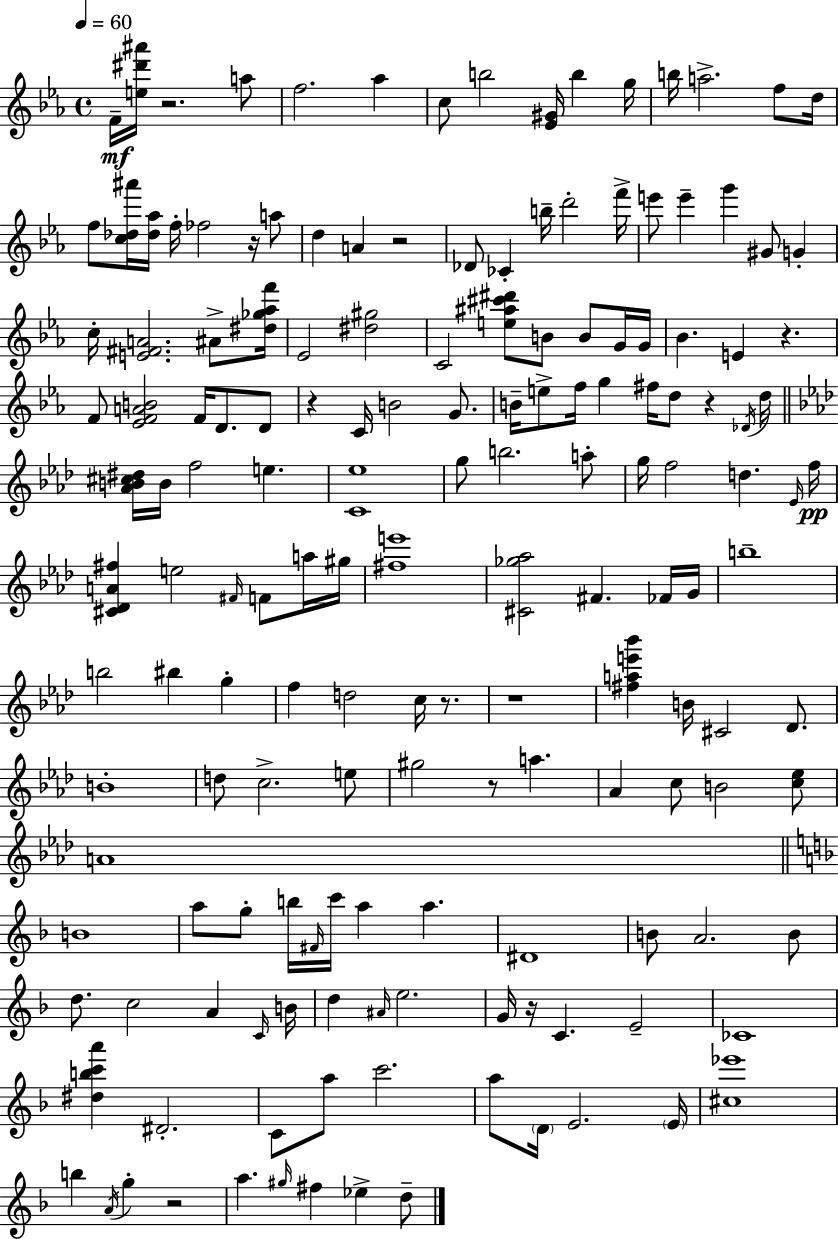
X:1
T:
M:C
L:1/8
Q:1/4=60
K:Cm
!mf!!tenuto!F/2 [=e^d'^a']/2 z6 =a | f6 a2 | c =b4 [E^G]/2 =b2 =g/2 | =b/2 !accent!=a6 f d/2 |
f [c_d^a']/2 [_d_a]/2 .f/2 _f4 z/2 =a | d2 =A2 z4 | _D ._C2 !tenuto!=b/2 .=d'4 !accent!f'/2 | =e' !tenuto!=e'2 g'2 ^G .=G2 |
.c/2 [=E^F=A]6 !accent!^A [^d_g_a=f']/2 | E4 [^d^g]4 | C4 [=e^a^c'^d'] =B =B G/2 G/2 | B3 =E2 z3 |
F [EF=A=B]4 F/2 D3/2 D | z2 C/2 =B4 G3/2 | !tenuto!=B/2 !accent!=e f/2 g2 ^f/2 d z2 {/_D/2} =d/2 ||
K:Ab
[A=B^c^d]/2 =B/2 f4 =e3 | [Ce]8 | g =b6 .=a | g/2 f4 =d3 {E/2} !pp!f/2 |
[^CD=A^f]2 =e4 {^F/2} =F =a/2 ^g/2 | [^f=e']8 | [^C_ga]4 ^F3 _F/2 =G/2 | !tenuto!=b8 |
=b4 ^b2 .g2 | f2 =d4 c/2 z3/2 | z8 | [^f=a=e'b']2 =B/2 ^C4 D3/2 |
.=B8 | =d !accent!c6 =e | ^g4 z =a3 | A2 c =B4 [ce] |
=A8 ||
K:F
=B8 | a .g =b/2 {^F/2} c'/2 a2 a3 | ^D8 | =B A6 =B |
d3/2 c4 A2 {C/2} =B/2 | d2 {^A/2} e6 | G/2 z/2 C3 !tenuto!E4 | _C8 |
[^d=bc'a']2 .^D6 | C a c'6 | a D/2 E6 E/2 | [^c_e']8 |
=b2 {/A/2} .g2 z4 | a3 {^g/2} ^f2 !accent!_e2 !tenuto!d |]